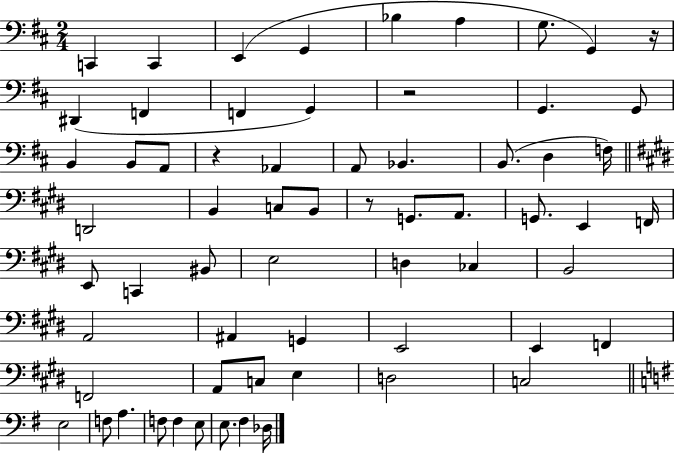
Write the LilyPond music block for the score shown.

{
  \clef bass
  \numericTimeSignature
  \time 2/4
  \key d \major
  c,4 c,4 | e,4( g,4 | bes4 a4 | g8. g,4) r16 | \break dis,4( f,4 | f,4 g,4) | r2 | g,4. g,8 | \break b,4 b,8 a,8 | r4 aes,4 | a,8 bes,4. | b,8.( d4 f16) | \break \bar "||" \break \key e \major d,2 | b,4 c8 b,8 | r8 g,8. a,8. | g,8. e,4 f,16 | \break e,8 c,4 bis,8 | e2 | d4 ces4 | b,2 | \break a,2 | ais,4 g,4 | e,2 | e,4 f,4 | \break f,2 | a,8 c8 e4 | d2 | c2 | \break \bar "||" \break \key e \minor e2 | f8 a4. | f8 f4 e8 | e8. fis4 des16 | \break \bar "|."
}